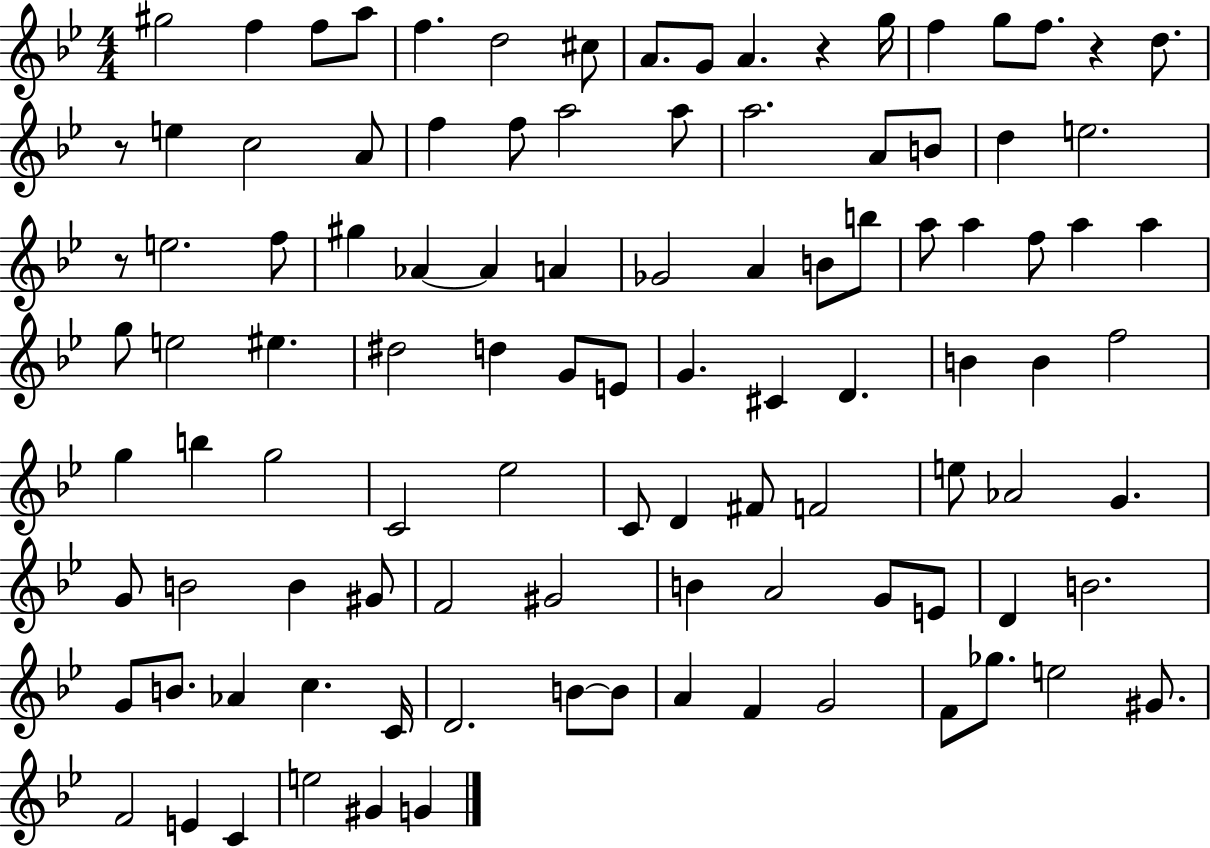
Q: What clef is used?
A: treble